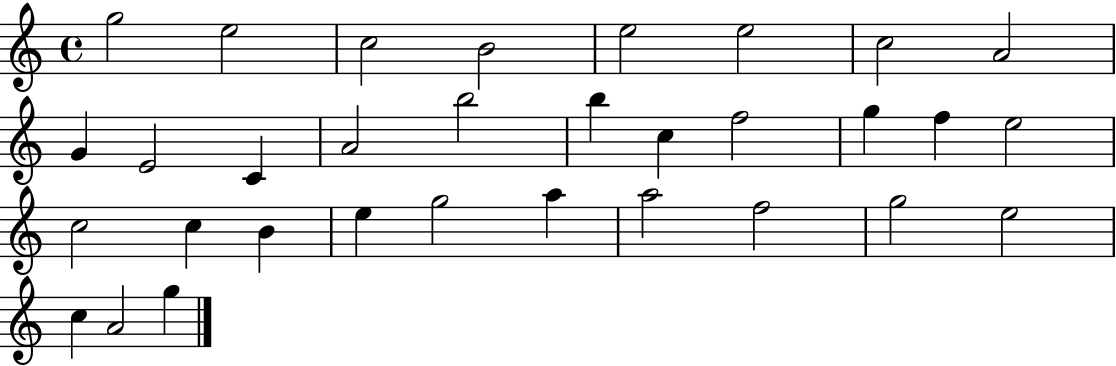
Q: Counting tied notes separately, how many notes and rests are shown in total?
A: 32